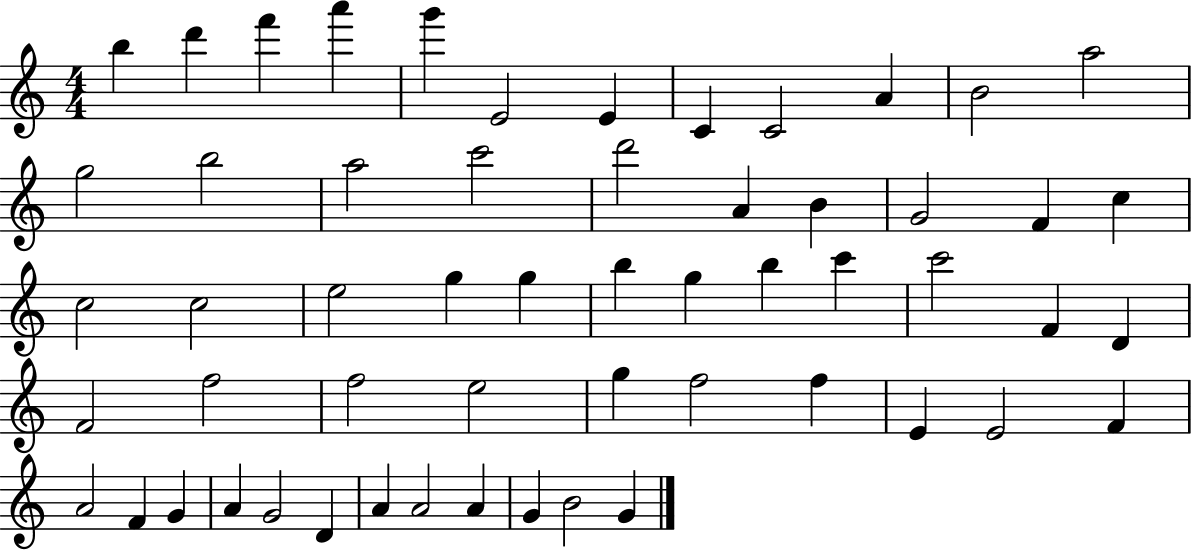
X:1
T:
M:4/4
L:1/8
K:C
b2 d'2 f'2 a'2 | g'2 E4 E2 | C2 C4 A2 | B4 a4 |
g4 b4 | a4 c'4 | d'4 A2 B2 | G4 F2 c2 |
c4 c4 | e4 g2 g2 | b2 g2 b2 c'2 | c'4 F2 D2 |
F4 f4 | f4 e4 | g2 f4 f2 | E2 E4 F2 |
A4 F2 G2 | A2 G4 D2 | A2 A4 A2 | G2 B4 G2 |]